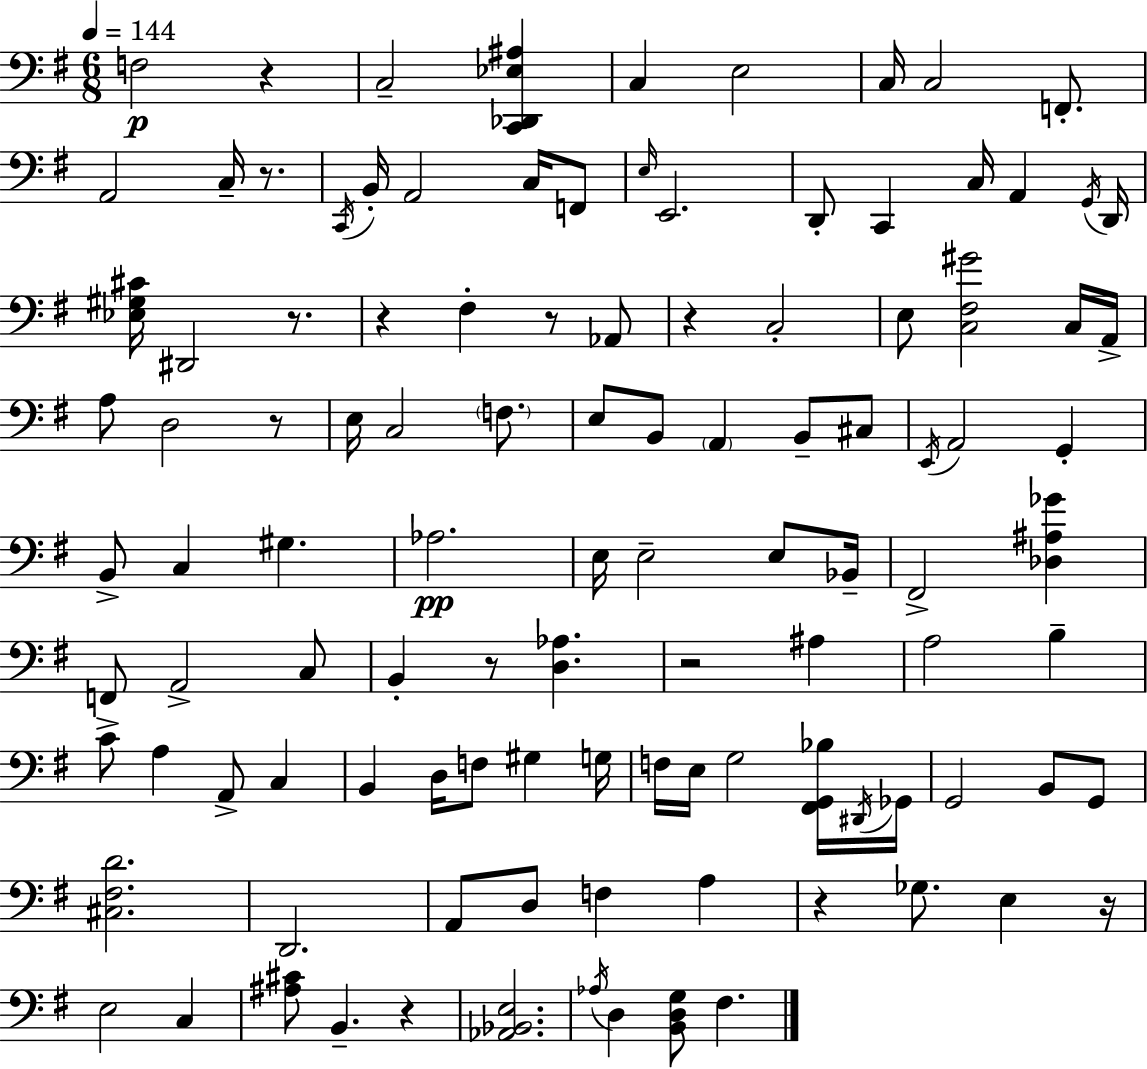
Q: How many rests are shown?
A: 12